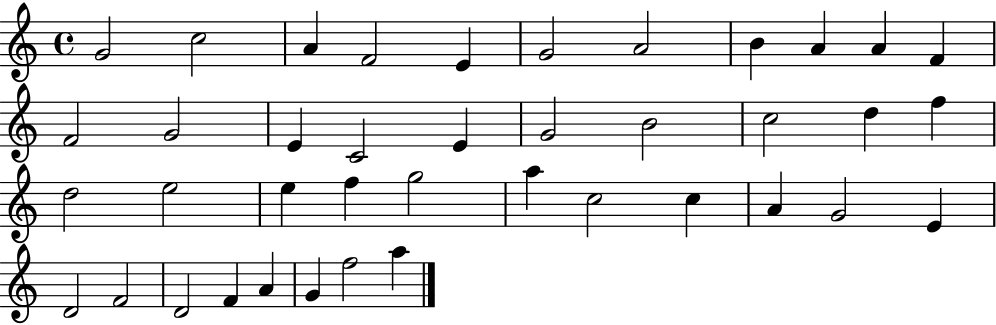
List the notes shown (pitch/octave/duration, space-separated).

G4/h C5/h A4/q F4/h E4/q G4/h A4/h B4/q A4/q A4/q F4/q F4/h G4/h E4/q C4/h E4/q G4/h B4/h C5/h D5/q F5/q D5/h E5/h E5/q F5/q G5/h A5/q C5/h C5/q A4/q G4/h E4/q D4/h F4/h D4/h F4/q A4/q G4/q F5/h A5/q